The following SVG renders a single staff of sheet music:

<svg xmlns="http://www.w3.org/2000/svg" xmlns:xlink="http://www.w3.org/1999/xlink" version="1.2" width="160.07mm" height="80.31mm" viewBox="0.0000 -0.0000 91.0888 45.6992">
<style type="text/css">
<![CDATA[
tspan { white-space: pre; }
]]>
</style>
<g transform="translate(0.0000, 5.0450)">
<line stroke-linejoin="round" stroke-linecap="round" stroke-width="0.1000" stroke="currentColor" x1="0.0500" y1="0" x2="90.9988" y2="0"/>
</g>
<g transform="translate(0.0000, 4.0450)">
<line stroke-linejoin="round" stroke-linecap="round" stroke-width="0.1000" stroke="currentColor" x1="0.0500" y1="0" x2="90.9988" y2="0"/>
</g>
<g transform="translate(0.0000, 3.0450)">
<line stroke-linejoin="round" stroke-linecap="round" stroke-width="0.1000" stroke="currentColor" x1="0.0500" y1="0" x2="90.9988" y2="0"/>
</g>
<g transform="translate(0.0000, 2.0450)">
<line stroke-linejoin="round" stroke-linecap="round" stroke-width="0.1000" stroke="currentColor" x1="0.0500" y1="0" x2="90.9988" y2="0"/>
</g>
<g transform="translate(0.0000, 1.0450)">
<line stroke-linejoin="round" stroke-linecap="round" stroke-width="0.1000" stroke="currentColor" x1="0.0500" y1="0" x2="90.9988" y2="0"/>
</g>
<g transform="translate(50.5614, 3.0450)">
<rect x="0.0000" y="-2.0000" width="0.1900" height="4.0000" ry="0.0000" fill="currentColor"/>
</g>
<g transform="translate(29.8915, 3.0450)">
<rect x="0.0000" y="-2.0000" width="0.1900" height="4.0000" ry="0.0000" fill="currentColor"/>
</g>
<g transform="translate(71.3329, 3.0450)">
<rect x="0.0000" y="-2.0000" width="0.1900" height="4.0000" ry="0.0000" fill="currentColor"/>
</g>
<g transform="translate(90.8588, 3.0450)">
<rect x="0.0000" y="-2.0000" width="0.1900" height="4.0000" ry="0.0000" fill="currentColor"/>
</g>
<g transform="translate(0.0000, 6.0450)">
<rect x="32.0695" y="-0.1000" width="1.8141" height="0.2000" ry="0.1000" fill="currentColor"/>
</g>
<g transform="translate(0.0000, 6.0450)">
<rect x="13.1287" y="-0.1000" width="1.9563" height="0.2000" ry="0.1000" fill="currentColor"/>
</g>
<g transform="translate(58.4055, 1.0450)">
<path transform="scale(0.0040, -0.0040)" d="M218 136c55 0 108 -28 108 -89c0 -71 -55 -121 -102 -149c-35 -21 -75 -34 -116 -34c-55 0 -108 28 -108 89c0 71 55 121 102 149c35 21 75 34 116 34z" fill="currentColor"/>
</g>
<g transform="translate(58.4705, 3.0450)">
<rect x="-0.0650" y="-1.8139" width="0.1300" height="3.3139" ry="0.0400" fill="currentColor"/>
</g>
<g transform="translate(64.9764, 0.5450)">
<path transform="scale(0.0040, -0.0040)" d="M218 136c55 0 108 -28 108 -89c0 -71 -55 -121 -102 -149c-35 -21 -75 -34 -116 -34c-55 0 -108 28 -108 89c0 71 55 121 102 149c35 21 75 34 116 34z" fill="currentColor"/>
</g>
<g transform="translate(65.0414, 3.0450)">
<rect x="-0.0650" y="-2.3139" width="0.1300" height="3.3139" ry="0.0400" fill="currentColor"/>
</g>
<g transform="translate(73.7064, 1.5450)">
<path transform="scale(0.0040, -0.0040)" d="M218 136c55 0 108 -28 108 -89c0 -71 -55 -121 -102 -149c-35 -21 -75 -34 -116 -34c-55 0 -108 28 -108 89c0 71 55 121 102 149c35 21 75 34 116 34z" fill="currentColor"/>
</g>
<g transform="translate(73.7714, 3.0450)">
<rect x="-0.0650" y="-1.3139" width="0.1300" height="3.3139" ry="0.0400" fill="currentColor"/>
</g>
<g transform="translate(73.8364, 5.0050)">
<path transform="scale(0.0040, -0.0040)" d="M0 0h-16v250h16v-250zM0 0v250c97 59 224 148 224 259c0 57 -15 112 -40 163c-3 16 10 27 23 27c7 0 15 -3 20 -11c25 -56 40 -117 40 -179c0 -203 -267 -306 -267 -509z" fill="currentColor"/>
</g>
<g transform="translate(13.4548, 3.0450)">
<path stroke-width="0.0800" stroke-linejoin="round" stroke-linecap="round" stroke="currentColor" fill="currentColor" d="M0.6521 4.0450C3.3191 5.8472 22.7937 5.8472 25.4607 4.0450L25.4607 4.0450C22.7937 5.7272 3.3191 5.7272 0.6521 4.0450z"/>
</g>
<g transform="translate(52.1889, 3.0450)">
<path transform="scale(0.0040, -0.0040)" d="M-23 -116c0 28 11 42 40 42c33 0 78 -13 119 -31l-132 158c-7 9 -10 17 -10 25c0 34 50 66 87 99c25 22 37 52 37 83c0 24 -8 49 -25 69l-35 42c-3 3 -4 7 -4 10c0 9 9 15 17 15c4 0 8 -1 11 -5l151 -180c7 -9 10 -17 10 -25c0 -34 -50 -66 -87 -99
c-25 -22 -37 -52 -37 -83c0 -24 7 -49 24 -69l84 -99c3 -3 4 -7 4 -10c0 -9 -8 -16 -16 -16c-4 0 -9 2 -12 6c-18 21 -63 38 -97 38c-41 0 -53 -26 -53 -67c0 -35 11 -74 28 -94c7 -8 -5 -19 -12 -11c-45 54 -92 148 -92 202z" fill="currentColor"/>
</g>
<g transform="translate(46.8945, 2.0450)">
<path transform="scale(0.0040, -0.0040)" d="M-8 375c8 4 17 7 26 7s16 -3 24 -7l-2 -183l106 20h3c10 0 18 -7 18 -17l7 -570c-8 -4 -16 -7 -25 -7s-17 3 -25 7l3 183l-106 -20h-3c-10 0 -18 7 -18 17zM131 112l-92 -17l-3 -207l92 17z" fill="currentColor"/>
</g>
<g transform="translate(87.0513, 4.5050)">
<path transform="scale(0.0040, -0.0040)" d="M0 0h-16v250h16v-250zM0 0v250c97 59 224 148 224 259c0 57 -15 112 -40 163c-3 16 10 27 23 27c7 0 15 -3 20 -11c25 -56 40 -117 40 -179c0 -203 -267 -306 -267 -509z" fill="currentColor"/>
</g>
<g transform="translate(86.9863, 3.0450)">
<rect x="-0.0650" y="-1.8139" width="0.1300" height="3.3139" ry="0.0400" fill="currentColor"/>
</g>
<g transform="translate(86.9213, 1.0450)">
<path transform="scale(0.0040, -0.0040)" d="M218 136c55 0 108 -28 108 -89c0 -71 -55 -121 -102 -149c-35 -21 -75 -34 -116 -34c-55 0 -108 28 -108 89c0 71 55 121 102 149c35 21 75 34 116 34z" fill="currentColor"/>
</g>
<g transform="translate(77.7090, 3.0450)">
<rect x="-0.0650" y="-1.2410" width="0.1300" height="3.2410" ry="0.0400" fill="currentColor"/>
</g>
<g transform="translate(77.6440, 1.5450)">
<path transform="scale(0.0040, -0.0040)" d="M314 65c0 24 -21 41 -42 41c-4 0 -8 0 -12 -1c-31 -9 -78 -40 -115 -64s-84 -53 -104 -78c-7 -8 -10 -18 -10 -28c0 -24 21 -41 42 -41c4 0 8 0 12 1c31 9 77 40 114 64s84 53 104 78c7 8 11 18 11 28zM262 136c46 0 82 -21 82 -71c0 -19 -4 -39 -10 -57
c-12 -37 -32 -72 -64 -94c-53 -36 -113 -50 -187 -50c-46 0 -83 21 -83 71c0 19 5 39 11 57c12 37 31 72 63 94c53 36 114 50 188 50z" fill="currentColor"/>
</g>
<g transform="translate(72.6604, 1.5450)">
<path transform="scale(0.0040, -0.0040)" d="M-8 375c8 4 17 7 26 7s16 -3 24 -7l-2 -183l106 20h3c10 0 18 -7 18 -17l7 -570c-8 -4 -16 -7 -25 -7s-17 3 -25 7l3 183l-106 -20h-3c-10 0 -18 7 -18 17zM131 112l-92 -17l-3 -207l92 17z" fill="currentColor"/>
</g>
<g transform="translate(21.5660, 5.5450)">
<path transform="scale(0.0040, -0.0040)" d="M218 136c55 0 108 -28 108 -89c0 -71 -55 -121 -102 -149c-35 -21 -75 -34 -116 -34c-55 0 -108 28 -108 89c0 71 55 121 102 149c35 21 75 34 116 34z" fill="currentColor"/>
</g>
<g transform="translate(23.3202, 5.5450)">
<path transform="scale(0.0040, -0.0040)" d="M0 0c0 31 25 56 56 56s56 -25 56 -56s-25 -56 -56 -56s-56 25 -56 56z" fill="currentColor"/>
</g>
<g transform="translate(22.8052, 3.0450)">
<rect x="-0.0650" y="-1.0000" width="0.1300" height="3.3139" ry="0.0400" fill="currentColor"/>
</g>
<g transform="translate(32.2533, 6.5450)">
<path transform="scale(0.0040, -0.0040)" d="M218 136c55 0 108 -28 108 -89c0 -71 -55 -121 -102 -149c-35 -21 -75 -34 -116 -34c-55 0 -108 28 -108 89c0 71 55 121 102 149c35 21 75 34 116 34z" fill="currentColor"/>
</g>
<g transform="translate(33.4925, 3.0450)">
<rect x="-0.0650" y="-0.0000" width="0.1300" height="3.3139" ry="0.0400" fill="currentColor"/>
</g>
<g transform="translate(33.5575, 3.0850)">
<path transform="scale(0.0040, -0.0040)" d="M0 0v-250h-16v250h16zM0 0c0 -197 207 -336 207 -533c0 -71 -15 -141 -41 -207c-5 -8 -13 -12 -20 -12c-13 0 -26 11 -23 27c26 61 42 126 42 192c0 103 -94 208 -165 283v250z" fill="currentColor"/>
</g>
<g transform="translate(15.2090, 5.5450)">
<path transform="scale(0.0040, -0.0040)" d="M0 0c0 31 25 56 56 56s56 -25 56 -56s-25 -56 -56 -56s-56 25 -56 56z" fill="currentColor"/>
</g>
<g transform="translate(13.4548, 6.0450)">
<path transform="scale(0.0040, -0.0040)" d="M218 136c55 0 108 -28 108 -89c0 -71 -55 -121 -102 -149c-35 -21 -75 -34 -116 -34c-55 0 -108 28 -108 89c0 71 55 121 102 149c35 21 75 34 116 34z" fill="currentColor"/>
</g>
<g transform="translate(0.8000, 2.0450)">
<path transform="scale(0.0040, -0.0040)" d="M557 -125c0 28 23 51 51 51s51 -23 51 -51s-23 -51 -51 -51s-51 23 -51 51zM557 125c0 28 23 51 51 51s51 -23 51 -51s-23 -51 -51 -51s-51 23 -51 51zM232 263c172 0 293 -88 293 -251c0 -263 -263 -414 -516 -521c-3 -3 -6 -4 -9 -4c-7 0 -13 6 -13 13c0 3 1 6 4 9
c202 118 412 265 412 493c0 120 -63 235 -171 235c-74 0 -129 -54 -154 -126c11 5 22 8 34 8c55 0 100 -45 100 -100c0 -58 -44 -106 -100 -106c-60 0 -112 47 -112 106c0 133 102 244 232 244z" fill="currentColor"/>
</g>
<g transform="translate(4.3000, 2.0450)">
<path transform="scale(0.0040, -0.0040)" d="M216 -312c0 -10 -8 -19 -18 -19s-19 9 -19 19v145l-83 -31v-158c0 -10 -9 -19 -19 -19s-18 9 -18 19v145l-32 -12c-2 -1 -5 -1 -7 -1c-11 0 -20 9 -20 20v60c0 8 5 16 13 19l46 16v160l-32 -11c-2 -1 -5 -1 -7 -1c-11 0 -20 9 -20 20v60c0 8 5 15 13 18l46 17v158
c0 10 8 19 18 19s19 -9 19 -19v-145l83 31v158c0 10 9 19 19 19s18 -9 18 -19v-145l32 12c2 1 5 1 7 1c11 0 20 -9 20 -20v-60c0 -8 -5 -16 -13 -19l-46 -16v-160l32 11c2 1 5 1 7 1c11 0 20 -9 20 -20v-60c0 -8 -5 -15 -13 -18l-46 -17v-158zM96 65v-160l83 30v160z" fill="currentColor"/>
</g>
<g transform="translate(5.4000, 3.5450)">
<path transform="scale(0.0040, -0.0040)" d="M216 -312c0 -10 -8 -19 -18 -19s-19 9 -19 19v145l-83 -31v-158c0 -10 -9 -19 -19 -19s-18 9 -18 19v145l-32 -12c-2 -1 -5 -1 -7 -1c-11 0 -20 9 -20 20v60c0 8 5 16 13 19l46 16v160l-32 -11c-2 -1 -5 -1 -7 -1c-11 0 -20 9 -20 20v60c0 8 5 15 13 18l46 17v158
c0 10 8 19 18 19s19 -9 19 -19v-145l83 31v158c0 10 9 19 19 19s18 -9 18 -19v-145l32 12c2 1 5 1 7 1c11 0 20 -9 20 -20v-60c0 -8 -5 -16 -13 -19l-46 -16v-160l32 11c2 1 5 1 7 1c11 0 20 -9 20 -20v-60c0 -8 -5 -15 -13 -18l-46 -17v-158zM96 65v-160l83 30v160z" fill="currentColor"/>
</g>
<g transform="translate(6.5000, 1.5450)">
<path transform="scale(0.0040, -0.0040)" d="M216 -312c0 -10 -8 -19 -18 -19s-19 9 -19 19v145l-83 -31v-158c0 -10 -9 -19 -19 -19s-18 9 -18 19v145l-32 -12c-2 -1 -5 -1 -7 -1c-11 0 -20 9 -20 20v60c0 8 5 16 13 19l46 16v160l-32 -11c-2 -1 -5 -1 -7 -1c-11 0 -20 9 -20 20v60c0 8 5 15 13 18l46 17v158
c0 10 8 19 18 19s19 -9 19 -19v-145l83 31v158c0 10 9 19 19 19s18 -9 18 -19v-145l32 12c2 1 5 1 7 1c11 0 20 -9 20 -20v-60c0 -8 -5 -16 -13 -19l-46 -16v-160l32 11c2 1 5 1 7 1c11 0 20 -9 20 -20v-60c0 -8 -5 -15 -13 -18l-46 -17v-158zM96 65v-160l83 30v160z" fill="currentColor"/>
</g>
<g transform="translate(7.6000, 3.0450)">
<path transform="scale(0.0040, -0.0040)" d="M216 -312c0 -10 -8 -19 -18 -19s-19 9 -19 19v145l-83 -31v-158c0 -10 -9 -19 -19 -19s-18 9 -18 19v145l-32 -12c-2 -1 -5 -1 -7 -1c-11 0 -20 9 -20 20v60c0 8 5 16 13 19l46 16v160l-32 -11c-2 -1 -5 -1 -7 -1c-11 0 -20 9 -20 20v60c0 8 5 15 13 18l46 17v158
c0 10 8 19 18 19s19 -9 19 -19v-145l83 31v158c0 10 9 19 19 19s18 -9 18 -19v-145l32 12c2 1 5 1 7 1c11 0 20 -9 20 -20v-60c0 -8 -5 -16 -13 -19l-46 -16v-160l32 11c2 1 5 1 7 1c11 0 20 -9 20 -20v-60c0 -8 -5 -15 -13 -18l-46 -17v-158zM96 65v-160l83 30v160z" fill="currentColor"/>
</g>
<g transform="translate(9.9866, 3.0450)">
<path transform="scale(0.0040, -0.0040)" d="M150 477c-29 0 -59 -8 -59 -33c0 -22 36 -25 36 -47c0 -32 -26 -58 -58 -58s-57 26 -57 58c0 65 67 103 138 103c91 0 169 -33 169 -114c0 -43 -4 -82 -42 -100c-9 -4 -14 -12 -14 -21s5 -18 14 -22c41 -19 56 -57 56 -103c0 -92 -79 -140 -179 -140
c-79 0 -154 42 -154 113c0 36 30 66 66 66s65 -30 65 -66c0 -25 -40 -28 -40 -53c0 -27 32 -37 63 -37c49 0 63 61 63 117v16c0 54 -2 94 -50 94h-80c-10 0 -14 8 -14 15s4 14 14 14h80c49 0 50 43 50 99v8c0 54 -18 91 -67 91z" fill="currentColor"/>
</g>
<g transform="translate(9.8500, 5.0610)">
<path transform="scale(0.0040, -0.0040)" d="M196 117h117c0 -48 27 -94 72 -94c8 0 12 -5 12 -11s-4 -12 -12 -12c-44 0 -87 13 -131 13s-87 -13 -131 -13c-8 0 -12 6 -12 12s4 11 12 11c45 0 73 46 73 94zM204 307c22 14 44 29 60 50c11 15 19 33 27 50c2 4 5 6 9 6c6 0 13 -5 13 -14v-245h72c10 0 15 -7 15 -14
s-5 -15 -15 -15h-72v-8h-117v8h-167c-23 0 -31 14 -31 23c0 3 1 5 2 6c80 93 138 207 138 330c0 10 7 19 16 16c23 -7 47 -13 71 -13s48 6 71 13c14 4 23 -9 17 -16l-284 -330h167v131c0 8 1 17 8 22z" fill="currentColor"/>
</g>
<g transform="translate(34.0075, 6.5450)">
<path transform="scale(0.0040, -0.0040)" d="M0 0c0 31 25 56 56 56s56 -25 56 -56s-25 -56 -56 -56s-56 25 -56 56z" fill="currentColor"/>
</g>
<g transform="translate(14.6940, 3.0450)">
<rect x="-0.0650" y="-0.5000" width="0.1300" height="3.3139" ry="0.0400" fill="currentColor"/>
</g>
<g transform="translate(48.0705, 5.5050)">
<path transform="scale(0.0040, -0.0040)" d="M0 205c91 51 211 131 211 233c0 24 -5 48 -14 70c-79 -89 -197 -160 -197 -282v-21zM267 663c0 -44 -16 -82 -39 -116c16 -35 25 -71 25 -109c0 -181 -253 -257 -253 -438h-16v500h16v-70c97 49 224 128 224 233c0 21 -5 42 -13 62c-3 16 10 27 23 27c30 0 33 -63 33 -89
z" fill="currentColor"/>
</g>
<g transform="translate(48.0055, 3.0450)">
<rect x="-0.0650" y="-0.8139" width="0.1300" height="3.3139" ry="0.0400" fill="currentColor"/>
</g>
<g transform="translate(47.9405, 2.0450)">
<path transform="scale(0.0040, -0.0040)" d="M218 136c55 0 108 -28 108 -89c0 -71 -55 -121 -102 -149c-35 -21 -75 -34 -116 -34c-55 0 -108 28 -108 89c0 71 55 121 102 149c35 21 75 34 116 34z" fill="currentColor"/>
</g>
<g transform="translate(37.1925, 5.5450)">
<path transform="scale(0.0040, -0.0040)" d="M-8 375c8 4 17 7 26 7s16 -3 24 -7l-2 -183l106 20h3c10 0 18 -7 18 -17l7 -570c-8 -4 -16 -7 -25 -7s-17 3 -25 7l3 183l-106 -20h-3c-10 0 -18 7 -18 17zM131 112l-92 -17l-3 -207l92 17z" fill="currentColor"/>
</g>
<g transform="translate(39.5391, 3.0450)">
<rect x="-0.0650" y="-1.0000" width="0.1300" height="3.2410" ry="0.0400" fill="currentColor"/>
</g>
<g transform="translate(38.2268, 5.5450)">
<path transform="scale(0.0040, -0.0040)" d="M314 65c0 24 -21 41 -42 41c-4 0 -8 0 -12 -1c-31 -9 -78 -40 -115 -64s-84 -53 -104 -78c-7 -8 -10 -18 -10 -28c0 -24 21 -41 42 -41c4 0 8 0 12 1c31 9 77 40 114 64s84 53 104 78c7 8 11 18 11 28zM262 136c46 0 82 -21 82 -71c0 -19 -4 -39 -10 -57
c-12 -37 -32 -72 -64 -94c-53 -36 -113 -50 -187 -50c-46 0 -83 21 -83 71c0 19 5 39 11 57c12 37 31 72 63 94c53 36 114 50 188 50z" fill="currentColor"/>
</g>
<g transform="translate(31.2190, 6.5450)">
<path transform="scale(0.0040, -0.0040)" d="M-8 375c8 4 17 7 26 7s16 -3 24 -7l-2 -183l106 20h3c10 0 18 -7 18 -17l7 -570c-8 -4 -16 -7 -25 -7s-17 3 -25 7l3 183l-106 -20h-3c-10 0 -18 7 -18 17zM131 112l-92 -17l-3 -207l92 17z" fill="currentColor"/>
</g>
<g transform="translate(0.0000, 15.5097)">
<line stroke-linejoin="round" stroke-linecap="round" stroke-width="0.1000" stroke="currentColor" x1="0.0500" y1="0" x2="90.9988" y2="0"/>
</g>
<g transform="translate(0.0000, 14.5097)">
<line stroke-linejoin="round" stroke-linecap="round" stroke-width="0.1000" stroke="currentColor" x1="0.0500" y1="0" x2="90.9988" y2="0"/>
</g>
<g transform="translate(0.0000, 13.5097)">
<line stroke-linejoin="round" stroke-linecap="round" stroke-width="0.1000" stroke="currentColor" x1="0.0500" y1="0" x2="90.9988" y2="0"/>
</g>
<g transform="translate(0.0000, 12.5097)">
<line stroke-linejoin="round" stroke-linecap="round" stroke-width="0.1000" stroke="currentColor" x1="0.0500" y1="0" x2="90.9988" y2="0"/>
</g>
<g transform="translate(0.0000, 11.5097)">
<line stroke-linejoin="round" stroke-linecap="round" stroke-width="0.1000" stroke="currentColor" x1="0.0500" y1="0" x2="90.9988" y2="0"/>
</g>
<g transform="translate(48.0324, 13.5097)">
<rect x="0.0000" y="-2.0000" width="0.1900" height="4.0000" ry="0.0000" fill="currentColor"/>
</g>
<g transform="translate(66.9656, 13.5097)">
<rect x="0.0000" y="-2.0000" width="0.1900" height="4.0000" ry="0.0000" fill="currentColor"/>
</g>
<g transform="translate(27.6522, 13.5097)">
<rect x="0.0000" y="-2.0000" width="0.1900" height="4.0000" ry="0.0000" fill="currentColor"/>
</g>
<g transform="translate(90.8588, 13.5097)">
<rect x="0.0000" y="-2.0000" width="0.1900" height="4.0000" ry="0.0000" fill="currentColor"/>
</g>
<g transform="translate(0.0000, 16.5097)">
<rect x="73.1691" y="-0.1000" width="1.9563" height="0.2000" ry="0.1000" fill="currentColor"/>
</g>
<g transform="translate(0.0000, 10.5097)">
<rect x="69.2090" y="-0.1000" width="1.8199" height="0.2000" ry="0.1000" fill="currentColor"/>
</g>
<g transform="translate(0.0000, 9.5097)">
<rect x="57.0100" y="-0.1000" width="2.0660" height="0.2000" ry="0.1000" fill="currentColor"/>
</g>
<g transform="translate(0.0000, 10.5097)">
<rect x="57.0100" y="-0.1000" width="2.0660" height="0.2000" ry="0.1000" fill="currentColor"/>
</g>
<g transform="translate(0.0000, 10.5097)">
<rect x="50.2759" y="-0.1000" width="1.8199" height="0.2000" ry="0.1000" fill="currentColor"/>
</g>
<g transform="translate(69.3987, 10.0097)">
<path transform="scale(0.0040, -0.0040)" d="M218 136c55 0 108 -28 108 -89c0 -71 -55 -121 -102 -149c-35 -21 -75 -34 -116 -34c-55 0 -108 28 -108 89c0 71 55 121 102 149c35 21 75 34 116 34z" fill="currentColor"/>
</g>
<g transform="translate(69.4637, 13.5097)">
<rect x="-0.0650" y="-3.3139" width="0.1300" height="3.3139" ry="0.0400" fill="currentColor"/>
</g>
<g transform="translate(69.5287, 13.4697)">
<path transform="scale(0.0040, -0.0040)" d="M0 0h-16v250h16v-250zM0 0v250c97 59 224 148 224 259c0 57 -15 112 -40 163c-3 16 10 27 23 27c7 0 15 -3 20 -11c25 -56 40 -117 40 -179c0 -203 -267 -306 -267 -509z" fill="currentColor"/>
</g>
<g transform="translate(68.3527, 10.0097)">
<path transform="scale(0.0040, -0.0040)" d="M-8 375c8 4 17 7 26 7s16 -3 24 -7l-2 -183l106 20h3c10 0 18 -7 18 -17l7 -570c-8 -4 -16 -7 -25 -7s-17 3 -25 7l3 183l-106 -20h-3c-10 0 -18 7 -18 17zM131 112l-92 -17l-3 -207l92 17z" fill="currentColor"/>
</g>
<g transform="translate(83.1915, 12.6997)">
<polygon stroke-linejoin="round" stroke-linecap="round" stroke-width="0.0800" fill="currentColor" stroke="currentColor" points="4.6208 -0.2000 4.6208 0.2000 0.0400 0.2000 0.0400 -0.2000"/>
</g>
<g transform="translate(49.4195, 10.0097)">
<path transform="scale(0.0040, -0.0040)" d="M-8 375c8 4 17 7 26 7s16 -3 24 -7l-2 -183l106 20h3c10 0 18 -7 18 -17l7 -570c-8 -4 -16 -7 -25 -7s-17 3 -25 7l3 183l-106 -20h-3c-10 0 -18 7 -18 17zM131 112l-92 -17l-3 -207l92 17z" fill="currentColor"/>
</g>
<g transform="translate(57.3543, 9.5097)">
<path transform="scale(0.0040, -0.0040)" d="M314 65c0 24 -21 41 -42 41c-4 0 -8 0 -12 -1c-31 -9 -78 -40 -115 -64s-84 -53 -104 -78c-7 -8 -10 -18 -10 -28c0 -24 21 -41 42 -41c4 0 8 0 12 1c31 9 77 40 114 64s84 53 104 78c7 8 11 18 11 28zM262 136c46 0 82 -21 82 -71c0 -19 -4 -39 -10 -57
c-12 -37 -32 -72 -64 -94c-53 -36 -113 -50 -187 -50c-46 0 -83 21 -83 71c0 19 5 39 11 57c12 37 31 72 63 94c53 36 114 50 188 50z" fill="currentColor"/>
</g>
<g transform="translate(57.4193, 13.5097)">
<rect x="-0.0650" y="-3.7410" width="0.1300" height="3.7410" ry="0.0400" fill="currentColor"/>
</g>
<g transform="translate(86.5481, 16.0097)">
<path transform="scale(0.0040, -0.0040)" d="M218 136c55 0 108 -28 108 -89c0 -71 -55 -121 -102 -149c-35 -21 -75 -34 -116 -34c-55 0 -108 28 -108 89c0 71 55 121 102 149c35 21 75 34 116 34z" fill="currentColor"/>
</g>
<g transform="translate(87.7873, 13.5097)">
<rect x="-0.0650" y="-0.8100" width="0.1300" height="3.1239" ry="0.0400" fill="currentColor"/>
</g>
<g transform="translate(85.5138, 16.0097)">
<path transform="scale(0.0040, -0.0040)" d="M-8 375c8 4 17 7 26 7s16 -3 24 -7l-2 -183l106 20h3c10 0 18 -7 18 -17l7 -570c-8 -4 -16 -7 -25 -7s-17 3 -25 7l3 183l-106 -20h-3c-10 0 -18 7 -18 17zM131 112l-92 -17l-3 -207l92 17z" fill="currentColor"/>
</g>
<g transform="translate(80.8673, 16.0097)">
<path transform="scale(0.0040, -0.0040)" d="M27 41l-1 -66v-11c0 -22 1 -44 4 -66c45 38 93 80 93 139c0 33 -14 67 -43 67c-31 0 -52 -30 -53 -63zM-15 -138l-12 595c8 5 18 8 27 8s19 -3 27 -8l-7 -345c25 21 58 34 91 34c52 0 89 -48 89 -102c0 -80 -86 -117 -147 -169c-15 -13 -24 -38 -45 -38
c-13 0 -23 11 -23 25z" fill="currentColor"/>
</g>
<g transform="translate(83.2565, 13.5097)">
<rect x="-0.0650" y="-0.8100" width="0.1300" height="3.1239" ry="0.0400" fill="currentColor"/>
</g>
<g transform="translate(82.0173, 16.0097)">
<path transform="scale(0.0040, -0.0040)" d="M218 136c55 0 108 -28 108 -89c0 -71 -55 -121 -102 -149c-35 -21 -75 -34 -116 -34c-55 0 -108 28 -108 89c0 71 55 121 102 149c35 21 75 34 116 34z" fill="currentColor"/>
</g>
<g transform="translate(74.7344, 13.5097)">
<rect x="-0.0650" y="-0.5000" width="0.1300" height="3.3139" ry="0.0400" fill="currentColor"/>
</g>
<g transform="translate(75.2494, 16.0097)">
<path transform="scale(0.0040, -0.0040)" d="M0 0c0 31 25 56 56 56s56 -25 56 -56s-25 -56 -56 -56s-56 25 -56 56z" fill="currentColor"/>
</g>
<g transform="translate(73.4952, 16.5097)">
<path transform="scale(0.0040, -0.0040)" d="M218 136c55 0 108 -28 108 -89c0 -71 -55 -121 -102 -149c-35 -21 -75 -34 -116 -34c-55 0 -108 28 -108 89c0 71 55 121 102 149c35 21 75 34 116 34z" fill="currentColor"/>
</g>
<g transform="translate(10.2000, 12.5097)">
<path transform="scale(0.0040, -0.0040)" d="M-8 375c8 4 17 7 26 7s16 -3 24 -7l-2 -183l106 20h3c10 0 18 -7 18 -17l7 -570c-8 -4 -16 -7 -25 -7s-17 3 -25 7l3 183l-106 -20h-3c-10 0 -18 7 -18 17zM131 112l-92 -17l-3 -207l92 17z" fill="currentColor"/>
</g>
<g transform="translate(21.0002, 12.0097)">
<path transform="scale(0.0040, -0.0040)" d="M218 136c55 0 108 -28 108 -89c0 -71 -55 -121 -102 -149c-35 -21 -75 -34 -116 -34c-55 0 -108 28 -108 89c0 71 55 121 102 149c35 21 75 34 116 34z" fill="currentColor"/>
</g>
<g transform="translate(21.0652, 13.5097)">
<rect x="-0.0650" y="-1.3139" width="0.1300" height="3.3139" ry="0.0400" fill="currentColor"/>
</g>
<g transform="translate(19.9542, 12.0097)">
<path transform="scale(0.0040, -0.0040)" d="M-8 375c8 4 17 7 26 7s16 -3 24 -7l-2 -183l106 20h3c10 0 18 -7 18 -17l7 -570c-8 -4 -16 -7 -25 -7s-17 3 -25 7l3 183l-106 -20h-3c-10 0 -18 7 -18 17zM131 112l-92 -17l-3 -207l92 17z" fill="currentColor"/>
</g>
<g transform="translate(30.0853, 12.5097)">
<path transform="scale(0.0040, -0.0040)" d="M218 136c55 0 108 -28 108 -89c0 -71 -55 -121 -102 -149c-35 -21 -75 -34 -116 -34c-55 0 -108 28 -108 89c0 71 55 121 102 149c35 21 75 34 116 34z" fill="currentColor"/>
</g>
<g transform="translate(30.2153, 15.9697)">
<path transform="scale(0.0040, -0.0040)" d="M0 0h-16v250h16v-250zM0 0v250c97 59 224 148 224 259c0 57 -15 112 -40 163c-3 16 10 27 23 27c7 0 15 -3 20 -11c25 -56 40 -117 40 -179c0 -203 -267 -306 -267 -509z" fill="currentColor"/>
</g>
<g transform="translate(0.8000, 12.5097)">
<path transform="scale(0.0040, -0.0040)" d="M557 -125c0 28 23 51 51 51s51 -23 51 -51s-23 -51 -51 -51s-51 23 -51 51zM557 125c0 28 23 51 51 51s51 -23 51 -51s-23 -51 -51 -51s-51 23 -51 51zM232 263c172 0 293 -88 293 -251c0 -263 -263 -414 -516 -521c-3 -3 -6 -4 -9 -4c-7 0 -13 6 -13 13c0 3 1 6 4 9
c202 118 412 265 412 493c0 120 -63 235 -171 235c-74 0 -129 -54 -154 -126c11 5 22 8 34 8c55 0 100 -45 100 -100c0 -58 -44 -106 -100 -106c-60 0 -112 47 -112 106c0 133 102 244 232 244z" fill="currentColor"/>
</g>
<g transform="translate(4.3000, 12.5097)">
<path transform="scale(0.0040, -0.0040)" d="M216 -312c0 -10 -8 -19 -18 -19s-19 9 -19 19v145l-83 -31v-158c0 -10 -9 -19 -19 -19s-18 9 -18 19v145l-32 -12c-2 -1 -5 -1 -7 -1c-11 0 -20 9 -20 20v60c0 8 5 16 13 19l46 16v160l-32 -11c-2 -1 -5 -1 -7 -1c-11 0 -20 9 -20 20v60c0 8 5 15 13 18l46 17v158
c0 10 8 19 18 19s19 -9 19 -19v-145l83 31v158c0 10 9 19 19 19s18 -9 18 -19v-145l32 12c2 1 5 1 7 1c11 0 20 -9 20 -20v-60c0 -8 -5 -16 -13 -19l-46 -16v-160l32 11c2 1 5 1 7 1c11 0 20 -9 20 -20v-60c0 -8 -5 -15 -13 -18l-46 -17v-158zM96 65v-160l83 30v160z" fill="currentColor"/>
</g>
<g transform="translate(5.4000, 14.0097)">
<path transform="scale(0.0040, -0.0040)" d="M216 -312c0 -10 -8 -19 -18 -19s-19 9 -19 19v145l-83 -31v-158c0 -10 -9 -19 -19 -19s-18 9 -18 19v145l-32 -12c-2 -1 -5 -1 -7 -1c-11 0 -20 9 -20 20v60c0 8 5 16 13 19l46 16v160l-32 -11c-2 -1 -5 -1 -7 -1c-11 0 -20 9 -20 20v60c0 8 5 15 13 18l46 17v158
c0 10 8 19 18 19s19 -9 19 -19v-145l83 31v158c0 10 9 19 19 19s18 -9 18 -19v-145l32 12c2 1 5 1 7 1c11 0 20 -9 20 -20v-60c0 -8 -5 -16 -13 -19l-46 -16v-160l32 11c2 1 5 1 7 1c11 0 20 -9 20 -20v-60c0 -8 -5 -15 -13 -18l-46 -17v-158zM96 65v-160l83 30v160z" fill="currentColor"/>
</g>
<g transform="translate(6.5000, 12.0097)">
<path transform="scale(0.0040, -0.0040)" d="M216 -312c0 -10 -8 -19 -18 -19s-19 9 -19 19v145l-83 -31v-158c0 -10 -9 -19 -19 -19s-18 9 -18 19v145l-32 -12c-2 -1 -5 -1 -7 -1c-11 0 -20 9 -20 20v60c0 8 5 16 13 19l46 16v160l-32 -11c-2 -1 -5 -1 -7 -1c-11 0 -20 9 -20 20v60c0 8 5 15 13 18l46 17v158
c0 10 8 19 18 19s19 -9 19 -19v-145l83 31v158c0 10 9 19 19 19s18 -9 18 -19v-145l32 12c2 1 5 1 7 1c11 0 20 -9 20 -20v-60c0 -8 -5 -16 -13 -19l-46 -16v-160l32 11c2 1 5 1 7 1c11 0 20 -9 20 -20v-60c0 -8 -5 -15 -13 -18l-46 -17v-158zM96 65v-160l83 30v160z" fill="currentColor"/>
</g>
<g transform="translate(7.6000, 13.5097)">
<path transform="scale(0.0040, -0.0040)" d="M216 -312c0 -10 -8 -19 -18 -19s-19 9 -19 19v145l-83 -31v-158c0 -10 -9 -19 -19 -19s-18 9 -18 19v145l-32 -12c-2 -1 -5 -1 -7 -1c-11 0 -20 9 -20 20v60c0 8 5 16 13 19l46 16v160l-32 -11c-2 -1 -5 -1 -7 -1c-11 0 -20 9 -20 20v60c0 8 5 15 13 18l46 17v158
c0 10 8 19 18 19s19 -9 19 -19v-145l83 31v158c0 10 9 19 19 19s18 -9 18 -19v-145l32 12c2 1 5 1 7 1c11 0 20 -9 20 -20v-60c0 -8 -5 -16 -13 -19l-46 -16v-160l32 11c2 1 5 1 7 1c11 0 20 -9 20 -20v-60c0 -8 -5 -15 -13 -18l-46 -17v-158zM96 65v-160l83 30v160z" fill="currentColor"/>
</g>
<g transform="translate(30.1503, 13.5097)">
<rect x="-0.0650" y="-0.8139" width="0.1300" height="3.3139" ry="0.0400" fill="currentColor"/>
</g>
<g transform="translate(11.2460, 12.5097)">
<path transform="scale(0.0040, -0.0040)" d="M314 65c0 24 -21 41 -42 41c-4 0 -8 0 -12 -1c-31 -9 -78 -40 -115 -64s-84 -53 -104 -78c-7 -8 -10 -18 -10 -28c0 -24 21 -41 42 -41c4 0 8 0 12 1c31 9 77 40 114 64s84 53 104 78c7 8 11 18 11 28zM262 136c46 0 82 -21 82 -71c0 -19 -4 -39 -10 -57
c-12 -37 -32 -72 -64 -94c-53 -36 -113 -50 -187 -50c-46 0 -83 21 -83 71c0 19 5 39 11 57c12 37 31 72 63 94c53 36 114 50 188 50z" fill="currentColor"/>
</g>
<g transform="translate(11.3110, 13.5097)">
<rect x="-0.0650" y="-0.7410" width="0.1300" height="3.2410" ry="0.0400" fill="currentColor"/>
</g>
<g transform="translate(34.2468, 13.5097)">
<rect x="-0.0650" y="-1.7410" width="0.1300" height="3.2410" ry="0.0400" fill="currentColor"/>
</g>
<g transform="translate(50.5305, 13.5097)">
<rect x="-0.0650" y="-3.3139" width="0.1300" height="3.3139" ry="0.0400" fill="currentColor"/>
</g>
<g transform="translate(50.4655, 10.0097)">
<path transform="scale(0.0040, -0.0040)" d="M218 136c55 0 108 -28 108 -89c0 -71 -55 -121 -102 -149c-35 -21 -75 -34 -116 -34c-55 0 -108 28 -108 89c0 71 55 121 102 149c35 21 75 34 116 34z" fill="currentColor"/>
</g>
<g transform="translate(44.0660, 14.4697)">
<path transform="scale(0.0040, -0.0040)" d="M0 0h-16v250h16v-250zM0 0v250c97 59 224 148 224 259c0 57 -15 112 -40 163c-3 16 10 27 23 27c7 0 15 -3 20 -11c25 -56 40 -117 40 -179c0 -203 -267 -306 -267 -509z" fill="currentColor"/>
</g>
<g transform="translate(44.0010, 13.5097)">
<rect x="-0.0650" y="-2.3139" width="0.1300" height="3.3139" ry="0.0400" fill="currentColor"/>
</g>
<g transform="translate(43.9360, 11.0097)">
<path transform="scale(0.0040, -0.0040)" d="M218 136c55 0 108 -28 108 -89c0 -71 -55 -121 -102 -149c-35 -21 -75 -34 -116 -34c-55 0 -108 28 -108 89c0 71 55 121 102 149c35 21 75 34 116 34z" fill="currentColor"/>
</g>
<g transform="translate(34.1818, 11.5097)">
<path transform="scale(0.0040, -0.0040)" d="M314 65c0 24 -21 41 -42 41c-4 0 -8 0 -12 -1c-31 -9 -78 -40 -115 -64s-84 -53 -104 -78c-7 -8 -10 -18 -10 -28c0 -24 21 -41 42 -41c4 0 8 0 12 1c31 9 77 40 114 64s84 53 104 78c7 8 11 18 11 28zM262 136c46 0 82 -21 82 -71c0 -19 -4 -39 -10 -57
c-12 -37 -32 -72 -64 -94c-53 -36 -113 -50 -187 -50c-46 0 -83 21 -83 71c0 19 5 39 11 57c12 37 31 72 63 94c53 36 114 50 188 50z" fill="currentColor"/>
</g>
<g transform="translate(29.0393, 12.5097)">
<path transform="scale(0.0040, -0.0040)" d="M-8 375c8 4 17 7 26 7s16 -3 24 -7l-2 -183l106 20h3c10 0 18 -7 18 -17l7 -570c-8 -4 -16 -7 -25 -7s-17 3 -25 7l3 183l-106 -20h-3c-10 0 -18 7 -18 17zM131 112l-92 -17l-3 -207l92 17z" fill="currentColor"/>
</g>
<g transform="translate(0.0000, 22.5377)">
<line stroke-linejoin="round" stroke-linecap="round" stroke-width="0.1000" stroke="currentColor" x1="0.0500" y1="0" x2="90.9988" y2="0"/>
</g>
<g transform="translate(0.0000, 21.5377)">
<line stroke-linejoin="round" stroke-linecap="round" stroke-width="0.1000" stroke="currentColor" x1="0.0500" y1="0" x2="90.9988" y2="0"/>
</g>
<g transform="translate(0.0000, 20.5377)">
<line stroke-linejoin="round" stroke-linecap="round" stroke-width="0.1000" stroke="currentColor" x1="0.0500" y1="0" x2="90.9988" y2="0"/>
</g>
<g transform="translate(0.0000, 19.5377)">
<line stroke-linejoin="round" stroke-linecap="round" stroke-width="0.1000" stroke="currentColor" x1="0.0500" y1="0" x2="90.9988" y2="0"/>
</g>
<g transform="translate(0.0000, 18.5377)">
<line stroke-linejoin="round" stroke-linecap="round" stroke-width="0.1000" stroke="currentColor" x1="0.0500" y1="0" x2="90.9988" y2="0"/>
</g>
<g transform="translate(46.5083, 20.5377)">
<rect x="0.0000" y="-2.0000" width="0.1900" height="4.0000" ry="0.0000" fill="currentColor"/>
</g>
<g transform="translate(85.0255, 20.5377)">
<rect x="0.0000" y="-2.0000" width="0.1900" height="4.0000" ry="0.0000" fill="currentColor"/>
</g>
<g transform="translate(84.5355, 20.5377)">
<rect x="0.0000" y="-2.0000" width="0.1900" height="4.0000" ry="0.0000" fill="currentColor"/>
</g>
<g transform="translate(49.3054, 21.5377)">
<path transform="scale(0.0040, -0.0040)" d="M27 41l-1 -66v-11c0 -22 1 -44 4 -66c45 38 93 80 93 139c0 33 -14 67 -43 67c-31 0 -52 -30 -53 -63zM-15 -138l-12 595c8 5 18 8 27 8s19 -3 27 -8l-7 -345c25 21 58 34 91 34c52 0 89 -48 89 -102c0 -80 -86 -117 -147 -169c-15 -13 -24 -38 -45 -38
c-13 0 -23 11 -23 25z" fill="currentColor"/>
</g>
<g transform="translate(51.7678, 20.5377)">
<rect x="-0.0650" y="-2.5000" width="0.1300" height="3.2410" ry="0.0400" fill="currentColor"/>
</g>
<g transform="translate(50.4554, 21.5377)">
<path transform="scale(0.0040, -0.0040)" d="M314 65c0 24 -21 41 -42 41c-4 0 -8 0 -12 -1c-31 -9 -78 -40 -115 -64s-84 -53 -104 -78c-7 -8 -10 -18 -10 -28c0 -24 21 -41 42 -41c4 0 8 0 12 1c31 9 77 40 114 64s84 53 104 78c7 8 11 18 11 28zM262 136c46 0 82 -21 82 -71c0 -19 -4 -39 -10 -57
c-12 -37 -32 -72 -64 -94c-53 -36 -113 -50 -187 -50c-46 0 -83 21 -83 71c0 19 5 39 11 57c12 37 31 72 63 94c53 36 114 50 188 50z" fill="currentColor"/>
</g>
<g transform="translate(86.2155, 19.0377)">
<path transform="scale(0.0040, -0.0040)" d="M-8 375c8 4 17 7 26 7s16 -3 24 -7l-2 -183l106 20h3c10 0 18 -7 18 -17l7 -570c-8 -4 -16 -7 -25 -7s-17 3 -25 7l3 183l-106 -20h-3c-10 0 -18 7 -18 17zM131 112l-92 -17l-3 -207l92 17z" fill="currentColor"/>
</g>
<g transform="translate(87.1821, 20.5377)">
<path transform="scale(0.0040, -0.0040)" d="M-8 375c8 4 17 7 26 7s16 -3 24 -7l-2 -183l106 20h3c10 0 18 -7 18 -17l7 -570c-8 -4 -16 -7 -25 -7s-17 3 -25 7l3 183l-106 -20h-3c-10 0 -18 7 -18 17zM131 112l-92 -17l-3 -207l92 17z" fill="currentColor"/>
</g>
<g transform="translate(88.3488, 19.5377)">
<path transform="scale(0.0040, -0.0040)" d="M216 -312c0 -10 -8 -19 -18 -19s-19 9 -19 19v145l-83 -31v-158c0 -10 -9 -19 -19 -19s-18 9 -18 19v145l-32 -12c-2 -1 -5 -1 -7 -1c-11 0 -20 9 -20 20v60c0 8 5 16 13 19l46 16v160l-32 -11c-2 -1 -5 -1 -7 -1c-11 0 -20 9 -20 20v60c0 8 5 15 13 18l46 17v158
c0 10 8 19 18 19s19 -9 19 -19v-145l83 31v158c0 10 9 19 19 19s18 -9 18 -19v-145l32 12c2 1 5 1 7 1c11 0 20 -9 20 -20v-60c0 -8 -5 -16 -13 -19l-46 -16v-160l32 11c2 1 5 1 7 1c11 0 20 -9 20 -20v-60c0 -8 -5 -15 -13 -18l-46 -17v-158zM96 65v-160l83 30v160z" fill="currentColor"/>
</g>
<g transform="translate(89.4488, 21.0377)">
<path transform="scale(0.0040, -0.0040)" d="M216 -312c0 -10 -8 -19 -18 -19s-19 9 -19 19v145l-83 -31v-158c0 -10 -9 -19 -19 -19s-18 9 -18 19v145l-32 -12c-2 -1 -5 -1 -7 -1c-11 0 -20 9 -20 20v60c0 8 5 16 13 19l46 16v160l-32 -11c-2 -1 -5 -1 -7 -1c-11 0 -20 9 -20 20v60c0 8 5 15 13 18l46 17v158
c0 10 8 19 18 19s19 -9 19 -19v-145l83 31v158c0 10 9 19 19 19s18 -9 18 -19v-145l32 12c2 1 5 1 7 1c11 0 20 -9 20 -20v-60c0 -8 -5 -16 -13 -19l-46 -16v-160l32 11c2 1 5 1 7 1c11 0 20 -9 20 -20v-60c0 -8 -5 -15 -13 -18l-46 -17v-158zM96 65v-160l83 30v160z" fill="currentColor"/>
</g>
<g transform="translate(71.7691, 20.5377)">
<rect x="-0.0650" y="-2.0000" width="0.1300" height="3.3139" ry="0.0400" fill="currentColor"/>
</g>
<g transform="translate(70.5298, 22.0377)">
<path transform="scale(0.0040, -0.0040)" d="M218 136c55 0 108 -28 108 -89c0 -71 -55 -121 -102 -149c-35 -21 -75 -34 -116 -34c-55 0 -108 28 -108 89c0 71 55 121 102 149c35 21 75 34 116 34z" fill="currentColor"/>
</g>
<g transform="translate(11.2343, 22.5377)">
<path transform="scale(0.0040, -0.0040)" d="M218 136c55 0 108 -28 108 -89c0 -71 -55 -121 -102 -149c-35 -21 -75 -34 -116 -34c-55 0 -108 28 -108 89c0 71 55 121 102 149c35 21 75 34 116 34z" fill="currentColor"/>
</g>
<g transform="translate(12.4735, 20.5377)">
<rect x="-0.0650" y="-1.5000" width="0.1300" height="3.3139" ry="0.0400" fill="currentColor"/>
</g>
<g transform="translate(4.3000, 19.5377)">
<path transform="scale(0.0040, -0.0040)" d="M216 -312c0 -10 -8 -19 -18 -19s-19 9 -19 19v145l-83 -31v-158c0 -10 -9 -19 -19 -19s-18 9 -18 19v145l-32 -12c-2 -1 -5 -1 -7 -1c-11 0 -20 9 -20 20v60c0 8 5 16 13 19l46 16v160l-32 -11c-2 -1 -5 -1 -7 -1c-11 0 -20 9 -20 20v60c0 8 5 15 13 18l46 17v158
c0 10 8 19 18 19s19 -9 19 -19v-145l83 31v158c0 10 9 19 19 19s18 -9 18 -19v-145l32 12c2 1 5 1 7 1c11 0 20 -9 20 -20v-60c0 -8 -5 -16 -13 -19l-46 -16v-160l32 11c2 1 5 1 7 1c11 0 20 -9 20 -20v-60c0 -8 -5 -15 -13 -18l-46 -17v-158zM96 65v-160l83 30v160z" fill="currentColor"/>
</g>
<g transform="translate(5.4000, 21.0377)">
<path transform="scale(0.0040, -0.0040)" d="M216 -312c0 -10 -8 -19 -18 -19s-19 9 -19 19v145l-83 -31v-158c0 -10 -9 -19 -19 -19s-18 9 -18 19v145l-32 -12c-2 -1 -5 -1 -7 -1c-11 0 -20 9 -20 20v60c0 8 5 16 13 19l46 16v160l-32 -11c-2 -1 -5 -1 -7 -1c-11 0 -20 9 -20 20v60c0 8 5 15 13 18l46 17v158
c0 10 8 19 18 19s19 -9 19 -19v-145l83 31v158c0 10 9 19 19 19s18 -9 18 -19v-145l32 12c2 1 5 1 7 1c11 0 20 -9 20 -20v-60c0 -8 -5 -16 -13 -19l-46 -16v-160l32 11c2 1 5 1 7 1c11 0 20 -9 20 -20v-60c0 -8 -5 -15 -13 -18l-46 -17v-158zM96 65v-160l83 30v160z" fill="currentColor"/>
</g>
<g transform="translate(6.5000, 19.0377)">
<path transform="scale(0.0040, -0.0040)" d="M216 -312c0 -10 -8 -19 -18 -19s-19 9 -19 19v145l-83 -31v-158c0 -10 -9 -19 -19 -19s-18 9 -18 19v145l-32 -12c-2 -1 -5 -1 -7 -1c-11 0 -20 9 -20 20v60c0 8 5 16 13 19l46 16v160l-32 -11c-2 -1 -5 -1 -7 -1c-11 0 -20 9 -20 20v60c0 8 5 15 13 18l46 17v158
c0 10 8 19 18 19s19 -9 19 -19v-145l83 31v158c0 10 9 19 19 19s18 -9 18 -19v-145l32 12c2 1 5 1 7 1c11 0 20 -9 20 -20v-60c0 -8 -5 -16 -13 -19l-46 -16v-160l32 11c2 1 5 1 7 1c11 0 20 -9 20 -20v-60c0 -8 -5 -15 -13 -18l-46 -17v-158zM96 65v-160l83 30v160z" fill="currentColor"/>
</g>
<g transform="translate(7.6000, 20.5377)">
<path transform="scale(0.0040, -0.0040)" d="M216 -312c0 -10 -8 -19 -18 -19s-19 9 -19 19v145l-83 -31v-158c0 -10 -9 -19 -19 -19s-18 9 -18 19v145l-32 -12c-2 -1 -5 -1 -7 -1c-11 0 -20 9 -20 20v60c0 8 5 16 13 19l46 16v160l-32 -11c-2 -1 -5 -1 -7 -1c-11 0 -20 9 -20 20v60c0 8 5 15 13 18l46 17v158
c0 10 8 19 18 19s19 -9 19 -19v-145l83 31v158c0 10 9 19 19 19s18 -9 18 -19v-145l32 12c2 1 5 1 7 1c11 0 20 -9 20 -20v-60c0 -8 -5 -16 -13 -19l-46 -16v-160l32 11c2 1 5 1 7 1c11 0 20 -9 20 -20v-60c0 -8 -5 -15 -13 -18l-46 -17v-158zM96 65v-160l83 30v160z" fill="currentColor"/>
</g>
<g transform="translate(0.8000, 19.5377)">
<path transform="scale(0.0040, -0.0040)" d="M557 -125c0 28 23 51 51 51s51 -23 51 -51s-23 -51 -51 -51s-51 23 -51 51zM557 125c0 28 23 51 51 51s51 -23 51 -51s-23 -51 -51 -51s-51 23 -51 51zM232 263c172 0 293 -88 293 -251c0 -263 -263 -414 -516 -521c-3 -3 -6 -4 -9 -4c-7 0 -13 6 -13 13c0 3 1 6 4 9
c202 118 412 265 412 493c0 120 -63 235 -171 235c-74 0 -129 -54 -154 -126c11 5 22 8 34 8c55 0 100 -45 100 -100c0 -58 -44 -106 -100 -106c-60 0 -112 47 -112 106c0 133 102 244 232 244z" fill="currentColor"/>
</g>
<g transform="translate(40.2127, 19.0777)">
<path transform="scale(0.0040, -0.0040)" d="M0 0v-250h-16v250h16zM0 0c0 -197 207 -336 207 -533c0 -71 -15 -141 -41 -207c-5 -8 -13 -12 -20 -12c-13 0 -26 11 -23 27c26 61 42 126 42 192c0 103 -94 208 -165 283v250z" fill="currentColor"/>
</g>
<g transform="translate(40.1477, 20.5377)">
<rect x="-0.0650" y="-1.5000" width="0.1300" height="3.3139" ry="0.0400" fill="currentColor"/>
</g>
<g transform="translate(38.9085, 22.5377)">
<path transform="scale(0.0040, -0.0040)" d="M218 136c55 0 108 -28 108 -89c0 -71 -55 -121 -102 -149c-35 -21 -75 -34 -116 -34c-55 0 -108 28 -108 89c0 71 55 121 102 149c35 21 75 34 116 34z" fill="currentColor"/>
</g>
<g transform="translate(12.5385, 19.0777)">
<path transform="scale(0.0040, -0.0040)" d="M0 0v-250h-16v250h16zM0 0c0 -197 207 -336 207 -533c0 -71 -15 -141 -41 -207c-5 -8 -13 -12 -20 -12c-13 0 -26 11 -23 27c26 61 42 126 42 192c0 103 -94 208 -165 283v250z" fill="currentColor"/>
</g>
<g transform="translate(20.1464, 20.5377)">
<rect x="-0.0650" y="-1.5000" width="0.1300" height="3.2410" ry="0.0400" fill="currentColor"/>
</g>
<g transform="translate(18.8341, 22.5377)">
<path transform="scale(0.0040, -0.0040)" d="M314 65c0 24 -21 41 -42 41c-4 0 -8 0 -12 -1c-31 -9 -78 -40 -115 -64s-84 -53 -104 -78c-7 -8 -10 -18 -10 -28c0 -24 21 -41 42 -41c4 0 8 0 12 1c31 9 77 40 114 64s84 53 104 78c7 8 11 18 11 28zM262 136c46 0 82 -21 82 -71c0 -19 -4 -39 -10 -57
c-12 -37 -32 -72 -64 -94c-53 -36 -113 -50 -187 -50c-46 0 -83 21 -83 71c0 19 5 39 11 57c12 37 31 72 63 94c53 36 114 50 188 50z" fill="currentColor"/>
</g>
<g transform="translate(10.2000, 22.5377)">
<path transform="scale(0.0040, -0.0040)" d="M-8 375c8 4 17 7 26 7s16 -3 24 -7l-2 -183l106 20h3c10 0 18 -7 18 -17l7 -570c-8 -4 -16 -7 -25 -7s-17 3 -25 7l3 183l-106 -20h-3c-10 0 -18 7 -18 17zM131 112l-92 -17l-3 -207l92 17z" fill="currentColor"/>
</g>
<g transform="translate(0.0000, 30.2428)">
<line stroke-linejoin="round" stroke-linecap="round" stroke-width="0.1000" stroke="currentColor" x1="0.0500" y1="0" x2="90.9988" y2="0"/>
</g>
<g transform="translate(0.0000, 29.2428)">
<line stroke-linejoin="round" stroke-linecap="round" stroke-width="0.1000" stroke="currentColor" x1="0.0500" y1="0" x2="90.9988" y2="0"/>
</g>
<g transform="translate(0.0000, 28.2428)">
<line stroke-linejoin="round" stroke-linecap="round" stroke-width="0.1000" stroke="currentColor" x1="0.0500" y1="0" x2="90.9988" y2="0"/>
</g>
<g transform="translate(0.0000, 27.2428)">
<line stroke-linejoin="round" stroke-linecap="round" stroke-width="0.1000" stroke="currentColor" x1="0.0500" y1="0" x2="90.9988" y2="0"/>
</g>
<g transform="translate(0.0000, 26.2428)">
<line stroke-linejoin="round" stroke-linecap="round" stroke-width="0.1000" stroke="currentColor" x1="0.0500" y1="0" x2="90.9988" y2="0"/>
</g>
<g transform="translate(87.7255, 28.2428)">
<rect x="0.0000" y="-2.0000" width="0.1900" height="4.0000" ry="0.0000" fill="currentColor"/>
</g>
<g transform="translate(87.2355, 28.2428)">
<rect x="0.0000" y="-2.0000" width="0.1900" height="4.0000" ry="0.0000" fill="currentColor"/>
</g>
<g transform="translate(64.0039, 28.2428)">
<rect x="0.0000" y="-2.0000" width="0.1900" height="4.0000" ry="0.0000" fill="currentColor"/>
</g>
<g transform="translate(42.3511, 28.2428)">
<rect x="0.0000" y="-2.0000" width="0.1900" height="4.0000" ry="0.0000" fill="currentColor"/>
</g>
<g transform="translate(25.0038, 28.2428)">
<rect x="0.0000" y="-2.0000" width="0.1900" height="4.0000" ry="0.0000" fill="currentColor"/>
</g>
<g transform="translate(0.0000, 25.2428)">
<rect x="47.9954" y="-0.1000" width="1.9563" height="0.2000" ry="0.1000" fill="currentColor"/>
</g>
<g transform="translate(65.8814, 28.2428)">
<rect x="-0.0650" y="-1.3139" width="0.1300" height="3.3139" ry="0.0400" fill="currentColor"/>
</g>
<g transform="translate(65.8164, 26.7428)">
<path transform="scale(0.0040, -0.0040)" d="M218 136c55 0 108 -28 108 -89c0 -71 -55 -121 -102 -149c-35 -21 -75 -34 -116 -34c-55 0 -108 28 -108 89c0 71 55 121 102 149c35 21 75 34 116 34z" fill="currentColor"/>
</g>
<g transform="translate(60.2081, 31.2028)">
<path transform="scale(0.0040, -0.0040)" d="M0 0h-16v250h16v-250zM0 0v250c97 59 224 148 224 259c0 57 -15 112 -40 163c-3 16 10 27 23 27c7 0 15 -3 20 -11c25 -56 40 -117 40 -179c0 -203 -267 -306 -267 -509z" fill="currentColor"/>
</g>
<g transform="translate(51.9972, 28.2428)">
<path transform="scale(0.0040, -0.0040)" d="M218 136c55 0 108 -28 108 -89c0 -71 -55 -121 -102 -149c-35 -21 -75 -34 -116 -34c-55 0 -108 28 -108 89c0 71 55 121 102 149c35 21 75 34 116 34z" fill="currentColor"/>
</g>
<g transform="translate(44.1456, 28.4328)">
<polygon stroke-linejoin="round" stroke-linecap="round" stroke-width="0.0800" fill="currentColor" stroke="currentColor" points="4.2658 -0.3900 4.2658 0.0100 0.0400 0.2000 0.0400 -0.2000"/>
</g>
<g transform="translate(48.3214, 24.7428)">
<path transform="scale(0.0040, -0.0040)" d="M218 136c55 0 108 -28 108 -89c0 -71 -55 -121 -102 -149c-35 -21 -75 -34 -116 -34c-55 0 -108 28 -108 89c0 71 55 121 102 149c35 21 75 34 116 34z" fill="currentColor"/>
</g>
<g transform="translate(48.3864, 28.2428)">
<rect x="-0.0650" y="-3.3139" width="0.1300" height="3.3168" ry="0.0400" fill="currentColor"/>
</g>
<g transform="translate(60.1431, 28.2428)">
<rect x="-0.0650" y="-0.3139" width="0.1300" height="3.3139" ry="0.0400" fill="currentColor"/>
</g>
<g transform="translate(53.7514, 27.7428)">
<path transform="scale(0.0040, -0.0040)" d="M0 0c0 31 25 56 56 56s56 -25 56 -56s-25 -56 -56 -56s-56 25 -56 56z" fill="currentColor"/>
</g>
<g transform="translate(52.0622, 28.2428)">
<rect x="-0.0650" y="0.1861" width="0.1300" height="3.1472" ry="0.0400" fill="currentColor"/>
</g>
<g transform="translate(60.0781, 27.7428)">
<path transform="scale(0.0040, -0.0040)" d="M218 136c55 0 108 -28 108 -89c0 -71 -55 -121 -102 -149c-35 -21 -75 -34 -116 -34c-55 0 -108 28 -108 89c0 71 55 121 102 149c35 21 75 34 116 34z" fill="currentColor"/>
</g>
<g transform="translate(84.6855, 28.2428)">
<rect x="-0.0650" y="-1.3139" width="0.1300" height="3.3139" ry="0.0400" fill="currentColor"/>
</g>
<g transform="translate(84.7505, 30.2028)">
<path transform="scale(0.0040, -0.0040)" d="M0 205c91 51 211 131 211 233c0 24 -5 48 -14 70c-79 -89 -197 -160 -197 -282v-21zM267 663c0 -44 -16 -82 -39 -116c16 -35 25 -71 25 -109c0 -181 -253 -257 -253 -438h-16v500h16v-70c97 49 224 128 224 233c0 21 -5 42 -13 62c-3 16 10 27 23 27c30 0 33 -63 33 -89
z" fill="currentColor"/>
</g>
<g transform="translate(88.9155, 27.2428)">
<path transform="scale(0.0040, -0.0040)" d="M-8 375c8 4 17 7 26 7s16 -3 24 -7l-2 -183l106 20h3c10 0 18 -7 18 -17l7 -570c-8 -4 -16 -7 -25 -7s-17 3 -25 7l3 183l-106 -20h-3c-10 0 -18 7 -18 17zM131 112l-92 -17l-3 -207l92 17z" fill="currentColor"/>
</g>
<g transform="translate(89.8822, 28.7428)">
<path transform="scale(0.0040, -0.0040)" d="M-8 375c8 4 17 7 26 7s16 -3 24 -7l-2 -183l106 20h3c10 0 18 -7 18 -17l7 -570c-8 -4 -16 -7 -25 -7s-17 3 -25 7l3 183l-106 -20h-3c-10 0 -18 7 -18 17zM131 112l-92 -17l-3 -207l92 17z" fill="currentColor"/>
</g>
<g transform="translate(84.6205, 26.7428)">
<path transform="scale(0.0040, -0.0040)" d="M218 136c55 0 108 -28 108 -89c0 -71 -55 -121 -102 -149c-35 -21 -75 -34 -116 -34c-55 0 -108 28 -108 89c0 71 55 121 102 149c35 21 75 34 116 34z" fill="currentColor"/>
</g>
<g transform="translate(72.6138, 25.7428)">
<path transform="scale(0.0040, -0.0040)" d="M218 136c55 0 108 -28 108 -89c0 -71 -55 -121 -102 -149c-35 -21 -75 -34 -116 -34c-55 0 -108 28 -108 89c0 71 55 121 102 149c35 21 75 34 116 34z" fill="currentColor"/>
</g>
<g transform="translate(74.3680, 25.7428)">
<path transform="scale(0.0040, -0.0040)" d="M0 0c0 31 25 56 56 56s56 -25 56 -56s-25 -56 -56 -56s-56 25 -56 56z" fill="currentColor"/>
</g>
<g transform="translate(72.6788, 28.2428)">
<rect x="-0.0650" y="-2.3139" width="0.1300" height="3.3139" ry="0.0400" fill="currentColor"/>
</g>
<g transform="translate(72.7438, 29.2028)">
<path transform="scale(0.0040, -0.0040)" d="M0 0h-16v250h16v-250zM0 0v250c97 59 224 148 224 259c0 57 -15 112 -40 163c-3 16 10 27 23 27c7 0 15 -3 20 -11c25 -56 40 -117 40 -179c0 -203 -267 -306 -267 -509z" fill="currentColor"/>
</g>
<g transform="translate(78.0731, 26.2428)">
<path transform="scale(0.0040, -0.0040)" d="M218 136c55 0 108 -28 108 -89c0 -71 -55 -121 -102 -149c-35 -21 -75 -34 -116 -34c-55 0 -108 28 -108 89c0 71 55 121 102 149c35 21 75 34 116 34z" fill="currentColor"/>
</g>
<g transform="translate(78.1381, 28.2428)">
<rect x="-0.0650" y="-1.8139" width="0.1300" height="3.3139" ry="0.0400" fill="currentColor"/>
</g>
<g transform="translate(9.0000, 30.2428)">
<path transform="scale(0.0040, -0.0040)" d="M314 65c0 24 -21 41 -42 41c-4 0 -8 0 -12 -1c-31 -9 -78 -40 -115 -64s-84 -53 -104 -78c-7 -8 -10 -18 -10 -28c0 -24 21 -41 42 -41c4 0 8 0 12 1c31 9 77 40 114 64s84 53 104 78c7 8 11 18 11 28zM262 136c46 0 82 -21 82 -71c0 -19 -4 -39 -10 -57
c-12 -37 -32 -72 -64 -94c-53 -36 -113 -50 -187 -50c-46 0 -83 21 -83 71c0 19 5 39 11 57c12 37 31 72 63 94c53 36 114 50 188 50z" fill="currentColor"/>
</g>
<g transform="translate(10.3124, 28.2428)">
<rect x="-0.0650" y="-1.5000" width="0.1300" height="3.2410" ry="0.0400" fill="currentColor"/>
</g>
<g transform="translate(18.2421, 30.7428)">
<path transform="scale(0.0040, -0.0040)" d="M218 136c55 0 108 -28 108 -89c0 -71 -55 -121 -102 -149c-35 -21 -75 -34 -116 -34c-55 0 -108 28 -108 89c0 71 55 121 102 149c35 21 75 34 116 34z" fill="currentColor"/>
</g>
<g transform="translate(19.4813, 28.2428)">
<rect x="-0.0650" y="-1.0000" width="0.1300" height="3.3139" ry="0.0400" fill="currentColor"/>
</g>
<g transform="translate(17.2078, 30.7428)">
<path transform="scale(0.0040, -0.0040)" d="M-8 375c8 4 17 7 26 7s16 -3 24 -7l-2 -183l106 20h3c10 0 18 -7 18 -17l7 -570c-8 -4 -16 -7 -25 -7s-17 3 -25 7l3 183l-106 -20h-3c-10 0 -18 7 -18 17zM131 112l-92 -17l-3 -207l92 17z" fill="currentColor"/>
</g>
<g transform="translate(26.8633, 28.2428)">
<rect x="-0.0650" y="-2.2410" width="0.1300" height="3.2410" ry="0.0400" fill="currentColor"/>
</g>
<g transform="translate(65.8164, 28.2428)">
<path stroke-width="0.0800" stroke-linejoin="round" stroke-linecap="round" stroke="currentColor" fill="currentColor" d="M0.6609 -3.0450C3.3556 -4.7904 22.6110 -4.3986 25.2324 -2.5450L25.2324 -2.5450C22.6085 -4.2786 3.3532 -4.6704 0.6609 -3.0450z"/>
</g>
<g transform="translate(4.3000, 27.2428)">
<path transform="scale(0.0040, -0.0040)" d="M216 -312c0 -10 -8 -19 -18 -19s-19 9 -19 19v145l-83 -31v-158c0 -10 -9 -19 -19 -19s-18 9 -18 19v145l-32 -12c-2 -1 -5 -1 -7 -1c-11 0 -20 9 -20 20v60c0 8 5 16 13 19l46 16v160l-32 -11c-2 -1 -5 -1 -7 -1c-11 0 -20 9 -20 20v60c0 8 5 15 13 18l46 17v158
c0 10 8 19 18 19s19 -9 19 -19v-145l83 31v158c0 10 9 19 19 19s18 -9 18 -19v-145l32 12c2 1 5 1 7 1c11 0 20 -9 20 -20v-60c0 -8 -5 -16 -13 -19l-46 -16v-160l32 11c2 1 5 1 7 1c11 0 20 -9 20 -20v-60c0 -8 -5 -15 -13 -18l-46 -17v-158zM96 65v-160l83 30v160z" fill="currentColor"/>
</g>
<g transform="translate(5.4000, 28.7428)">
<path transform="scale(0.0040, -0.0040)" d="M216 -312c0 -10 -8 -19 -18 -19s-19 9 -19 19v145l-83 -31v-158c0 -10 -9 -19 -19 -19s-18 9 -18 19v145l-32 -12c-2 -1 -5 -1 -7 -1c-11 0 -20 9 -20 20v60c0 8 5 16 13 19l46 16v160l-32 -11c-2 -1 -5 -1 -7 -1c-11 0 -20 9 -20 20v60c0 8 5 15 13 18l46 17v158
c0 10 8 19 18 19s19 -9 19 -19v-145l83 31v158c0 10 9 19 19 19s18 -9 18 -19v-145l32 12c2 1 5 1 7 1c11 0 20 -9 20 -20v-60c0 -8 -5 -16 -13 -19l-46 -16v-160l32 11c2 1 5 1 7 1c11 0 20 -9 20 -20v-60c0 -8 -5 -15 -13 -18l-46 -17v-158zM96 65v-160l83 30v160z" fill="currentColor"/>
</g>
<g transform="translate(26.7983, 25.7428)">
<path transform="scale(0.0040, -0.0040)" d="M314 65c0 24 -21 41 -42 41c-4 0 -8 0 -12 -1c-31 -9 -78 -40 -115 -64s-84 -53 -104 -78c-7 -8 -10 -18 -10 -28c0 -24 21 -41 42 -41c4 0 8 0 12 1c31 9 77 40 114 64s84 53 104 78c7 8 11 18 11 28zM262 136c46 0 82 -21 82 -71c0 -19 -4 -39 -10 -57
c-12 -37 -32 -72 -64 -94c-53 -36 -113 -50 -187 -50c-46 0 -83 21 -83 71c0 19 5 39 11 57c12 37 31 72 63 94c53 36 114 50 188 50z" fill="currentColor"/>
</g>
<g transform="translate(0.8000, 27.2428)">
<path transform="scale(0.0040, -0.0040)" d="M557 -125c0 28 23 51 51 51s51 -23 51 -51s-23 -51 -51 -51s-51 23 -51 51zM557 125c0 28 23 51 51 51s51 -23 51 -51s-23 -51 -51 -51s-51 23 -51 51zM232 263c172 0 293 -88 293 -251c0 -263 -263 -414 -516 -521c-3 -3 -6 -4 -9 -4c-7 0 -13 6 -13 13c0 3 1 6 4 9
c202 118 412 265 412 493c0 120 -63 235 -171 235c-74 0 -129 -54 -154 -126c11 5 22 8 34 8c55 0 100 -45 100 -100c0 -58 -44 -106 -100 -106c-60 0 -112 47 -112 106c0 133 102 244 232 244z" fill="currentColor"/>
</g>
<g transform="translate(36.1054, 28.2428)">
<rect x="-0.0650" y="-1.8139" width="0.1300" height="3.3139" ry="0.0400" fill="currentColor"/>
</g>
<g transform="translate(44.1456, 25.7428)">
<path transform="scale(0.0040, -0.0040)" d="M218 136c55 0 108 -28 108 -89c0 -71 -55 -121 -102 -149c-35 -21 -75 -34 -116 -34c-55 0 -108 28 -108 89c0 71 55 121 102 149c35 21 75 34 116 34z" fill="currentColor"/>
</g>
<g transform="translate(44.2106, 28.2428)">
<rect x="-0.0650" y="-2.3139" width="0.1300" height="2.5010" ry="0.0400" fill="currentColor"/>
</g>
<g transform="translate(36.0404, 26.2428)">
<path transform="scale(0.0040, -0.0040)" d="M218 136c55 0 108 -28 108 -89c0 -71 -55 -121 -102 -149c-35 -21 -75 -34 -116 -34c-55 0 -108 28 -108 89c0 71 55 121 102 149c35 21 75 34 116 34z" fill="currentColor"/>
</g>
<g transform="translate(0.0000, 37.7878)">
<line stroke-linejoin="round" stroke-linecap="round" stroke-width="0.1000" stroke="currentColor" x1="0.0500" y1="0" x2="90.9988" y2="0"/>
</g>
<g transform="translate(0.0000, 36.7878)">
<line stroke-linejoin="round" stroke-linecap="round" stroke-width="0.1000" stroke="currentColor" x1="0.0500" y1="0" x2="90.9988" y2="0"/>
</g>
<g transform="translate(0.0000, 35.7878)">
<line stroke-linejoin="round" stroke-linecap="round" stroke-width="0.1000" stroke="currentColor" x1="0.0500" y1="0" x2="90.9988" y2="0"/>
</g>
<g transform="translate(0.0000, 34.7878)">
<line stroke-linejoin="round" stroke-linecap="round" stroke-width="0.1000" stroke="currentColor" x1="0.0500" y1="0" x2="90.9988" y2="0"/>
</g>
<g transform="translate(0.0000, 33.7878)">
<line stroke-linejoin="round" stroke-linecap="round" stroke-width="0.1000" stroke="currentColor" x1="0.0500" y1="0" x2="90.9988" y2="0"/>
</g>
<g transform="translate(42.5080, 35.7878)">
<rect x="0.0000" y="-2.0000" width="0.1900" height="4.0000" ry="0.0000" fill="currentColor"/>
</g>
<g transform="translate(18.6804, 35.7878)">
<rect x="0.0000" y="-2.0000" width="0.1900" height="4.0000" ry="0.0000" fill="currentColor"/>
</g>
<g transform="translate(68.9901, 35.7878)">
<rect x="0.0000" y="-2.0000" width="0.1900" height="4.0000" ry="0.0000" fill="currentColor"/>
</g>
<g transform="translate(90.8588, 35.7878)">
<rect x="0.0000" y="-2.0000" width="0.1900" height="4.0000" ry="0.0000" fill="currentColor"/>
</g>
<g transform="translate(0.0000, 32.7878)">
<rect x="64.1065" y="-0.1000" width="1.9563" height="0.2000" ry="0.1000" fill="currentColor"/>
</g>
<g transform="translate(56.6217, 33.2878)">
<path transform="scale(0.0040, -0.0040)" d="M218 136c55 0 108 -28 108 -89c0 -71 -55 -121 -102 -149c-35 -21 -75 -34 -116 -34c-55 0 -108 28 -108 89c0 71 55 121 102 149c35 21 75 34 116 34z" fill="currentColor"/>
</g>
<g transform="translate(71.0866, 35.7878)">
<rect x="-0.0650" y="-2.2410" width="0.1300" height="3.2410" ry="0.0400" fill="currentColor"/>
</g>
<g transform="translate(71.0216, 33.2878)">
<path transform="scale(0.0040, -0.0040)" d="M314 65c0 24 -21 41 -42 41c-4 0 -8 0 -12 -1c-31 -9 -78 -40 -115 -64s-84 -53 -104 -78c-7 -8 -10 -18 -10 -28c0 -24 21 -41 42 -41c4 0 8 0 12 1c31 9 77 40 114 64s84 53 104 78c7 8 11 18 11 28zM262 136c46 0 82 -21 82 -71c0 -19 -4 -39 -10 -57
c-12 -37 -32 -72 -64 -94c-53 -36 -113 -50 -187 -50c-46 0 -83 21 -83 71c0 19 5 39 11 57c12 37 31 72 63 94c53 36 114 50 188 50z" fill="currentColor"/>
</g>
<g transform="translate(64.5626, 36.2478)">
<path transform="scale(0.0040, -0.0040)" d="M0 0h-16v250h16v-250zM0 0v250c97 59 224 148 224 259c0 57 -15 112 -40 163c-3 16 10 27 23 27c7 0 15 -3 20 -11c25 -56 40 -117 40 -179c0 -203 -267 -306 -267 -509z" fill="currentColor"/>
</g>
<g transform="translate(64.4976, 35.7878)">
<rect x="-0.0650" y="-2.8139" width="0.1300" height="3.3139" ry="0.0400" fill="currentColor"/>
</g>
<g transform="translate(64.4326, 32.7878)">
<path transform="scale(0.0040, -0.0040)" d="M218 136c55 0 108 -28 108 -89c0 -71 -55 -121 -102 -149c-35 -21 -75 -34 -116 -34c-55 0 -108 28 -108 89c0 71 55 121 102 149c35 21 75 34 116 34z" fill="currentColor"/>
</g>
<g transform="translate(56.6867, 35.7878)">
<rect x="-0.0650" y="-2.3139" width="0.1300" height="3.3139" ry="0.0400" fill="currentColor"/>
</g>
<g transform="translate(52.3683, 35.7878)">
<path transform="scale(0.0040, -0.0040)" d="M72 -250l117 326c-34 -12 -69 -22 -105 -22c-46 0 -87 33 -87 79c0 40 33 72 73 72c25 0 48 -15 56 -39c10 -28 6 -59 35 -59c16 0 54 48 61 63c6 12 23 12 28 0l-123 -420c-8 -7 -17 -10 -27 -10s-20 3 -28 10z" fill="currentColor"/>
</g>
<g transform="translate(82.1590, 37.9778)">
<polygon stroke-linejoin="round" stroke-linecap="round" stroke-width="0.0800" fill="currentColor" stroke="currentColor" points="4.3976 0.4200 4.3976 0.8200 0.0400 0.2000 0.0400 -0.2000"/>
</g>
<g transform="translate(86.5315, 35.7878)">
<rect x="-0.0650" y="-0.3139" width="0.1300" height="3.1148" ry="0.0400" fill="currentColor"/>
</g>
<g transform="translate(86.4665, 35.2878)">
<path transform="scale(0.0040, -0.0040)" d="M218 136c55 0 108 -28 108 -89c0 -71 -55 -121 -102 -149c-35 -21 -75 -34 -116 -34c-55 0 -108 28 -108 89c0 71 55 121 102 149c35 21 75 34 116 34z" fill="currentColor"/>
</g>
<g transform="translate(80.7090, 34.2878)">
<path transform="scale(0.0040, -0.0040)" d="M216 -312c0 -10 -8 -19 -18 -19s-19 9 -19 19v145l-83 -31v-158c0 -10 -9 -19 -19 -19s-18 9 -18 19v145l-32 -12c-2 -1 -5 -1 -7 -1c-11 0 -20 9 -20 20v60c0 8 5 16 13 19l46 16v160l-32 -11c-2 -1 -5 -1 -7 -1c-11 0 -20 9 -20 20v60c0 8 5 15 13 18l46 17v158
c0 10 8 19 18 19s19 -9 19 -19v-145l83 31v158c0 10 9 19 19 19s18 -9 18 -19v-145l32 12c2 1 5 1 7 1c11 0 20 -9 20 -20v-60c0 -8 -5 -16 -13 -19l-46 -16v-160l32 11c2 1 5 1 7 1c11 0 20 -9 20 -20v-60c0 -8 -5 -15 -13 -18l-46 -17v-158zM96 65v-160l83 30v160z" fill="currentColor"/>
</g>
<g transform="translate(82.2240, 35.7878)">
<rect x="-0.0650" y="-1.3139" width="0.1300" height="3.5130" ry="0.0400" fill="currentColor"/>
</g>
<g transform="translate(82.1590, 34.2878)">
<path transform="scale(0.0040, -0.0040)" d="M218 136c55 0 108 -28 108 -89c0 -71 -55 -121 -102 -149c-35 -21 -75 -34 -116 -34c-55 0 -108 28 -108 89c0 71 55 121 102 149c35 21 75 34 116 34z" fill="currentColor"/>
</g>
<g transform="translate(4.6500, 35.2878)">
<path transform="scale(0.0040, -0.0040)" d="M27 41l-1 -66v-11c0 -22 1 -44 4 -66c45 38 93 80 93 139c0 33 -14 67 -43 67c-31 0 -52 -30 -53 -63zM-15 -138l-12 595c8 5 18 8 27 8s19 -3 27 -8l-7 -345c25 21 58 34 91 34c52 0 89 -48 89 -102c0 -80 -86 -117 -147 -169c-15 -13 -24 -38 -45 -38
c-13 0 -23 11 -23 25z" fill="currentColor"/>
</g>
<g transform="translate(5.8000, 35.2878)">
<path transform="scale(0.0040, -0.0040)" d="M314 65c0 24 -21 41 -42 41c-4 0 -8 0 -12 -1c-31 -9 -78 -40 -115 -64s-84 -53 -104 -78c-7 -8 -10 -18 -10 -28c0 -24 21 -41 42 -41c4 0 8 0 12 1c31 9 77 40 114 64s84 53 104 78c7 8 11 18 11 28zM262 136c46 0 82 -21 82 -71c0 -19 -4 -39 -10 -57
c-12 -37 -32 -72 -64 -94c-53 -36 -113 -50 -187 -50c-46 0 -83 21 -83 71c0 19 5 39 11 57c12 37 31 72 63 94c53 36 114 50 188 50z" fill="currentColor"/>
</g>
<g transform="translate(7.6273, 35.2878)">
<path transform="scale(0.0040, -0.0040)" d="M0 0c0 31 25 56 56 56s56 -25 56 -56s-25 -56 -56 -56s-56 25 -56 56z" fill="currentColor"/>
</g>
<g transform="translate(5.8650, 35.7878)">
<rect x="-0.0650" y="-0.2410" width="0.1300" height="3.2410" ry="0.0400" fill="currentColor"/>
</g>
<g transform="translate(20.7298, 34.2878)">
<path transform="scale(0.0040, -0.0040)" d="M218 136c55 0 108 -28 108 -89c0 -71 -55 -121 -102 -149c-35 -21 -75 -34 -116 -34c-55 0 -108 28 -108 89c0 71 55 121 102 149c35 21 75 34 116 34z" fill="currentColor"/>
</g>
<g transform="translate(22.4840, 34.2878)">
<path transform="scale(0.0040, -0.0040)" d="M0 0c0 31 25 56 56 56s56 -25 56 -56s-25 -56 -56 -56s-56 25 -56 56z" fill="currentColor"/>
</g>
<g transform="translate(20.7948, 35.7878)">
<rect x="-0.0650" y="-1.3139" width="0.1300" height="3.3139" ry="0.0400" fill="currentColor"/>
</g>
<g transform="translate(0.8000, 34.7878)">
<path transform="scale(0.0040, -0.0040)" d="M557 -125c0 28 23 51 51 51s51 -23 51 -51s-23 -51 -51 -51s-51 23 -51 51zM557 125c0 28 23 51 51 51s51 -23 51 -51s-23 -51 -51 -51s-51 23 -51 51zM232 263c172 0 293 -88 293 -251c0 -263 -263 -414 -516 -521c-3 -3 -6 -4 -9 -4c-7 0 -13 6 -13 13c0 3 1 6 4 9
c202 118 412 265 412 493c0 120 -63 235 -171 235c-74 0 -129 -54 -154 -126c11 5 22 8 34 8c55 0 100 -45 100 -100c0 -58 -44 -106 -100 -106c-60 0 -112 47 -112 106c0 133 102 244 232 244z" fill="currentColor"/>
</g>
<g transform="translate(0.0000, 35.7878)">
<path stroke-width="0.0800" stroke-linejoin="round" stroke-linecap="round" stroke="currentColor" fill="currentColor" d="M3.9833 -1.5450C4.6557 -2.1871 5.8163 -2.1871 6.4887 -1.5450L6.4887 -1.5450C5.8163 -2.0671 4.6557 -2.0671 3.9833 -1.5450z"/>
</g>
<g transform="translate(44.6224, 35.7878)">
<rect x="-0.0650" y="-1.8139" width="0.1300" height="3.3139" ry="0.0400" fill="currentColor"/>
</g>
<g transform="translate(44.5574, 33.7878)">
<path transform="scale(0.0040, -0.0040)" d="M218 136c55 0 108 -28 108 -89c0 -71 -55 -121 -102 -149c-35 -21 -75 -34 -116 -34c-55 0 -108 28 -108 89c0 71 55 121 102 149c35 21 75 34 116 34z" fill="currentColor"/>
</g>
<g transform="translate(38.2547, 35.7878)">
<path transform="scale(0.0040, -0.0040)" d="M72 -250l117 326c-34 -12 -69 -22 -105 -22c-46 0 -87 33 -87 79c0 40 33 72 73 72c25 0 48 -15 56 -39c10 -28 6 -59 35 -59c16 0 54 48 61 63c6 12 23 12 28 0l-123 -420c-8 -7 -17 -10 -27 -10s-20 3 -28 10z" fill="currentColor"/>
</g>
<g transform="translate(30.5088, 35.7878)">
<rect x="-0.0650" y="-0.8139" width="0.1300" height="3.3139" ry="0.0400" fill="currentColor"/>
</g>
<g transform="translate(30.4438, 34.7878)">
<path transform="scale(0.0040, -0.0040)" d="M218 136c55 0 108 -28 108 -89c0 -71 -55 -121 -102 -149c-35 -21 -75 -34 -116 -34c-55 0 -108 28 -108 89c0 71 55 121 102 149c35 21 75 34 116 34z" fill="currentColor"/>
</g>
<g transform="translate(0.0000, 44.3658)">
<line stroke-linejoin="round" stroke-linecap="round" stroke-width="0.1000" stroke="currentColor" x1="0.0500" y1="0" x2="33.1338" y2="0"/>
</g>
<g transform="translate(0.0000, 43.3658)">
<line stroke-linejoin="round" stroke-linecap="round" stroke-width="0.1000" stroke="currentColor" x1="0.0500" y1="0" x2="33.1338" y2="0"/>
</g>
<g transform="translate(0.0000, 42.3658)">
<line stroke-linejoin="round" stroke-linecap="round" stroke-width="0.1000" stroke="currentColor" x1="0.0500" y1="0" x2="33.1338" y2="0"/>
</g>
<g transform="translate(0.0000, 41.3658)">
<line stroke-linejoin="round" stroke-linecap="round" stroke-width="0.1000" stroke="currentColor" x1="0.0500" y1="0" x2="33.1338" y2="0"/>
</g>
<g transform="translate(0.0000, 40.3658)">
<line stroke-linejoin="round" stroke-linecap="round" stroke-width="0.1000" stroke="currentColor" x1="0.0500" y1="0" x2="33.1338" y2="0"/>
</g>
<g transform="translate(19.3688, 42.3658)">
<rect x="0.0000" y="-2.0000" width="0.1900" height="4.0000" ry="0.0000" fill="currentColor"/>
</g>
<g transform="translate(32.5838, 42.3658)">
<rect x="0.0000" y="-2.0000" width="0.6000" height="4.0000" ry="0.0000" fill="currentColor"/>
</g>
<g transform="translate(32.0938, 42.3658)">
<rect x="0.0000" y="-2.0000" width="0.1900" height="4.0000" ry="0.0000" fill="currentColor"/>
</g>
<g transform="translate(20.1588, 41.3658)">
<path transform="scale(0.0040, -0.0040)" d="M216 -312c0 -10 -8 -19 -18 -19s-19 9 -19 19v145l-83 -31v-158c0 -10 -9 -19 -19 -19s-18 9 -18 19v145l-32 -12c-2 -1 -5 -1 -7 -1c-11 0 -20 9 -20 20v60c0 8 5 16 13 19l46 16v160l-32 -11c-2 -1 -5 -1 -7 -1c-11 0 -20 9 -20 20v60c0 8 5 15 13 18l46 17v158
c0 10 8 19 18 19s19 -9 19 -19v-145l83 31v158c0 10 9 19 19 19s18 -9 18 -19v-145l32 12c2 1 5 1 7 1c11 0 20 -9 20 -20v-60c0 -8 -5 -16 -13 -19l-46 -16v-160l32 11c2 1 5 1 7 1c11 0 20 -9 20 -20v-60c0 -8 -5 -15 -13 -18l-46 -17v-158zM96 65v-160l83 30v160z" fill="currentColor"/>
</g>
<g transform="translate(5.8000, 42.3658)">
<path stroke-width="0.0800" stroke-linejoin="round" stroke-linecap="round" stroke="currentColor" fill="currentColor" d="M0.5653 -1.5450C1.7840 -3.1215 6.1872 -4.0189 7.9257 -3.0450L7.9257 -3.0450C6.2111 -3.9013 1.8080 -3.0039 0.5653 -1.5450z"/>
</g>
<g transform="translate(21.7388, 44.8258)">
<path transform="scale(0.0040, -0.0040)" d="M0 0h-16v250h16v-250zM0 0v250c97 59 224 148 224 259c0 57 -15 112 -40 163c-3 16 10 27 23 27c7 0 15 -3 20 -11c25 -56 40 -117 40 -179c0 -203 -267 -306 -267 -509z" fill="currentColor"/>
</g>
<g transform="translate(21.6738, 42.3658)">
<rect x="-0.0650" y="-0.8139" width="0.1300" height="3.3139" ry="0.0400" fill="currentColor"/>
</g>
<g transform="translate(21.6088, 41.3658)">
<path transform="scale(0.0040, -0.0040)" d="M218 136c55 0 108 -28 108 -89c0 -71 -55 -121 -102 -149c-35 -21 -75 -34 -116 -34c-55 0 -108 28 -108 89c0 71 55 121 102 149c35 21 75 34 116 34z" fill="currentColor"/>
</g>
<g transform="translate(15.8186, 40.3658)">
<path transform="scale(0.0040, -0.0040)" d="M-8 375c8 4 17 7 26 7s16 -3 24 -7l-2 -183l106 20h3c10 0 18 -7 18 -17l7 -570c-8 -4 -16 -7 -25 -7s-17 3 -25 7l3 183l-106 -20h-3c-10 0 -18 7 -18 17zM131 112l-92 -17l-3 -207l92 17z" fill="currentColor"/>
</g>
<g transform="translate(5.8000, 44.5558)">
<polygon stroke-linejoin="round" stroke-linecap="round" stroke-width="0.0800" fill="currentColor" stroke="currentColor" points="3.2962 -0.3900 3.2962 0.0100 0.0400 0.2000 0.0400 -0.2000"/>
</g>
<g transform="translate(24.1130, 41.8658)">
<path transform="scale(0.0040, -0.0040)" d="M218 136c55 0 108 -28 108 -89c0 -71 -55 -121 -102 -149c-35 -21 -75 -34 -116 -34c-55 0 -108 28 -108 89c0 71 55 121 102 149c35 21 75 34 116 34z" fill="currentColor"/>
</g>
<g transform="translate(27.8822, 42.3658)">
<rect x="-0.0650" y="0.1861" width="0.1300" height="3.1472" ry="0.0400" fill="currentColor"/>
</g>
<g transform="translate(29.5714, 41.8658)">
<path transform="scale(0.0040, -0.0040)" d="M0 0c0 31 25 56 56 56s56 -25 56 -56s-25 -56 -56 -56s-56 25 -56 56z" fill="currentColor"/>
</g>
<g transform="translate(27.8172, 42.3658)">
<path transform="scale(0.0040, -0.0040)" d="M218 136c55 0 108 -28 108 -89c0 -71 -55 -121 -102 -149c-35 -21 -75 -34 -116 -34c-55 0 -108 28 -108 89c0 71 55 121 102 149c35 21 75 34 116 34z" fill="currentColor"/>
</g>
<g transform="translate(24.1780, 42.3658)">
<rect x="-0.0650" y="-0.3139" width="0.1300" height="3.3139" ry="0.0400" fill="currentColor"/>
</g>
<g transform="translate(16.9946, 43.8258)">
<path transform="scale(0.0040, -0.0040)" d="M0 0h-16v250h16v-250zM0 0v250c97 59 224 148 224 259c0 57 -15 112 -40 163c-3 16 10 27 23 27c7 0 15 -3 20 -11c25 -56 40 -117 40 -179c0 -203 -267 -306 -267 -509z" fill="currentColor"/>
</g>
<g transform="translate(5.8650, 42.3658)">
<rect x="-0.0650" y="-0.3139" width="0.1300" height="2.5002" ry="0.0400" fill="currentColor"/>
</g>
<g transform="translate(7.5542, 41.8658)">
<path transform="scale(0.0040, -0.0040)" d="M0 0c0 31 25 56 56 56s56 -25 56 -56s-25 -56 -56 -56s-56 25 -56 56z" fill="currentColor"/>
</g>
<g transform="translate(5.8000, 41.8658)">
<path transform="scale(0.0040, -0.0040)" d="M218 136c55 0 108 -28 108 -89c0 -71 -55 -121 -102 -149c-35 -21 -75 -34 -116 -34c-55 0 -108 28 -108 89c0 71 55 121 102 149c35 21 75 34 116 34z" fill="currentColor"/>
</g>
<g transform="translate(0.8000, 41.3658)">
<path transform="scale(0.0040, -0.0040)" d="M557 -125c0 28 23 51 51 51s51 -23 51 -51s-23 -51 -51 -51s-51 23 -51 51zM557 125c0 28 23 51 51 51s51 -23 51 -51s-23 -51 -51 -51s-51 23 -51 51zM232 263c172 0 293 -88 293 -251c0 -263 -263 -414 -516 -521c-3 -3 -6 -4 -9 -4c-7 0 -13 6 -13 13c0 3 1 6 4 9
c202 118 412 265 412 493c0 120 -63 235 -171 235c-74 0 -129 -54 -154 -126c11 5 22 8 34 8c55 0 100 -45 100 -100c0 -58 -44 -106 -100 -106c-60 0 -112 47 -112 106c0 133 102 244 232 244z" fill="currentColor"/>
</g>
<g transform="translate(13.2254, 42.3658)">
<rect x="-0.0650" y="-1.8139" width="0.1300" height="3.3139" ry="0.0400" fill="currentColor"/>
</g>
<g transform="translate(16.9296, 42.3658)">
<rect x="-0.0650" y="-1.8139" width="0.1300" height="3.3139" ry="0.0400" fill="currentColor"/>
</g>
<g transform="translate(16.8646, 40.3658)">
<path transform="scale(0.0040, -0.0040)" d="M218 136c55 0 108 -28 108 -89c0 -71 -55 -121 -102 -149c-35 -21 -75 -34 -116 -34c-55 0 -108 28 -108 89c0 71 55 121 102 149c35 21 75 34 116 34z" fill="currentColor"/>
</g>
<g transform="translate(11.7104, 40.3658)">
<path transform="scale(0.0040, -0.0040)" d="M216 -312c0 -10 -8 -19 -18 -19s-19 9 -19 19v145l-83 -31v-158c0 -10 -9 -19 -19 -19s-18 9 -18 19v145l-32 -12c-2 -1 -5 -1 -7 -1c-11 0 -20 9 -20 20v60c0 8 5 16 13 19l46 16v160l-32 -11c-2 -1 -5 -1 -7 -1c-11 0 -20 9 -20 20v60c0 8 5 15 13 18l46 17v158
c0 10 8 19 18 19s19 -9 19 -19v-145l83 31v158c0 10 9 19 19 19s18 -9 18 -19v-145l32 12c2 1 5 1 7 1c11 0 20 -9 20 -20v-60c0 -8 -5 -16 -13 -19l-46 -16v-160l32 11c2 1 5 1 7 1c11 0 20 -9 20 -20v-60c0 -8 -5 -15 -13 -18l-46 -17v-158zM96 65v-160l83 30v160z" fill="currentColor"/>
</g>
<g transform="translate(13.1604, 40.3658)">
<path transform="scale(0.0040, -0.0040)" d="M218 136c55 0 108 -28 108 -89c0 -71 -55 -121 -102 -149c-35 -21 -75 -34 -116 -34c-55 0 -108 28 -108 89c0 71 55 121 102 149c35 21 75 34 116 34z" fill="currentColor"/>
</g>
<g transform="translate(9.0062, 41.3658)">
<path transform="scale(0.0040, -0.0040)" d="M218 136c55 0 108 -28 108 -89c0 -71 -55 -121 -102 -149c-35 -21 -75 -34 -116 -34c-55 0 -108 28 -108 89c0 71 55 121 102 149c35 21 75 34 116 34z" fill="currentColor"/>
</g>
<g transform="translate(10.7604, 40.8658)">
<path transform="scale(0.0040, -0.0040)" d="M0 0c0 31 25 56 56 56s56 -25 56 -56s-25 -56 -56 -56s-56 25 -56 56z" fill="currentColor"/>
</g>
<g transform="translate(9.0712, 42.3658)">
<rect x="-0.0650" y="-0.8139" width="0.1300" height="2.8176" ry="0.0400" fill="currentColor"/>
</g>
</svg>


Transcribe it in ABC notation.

X:1
T:
M:3/4
L:1/8
K:E clef=bass
(E,,3 F,,3 | =D,,3/2 =F,,4) =F,/2 | z2 A,2 B,2 | =G, =G,4 A, |
=F,4 =G,2 | =F, A,4 B, | =D2 E4 | =D E,,3 _F,, =F,, |
=G,, =G,,4 =G,, | _B,,4 A,,2 ||
K:D clef=bass
G,,4 =F,,2 | B,4 A,2 | B, D D,3 E, | (G,2 B,3/2 A,2 G,/2 ||
K:Am clef=bass
_E,6) | G,3 F,2 z | A,2 z B,2 C | B,4 ^G, E, |
(E,3/2 F,3/2 ^A,2) =A, | ^F, E,2 D,3 |]